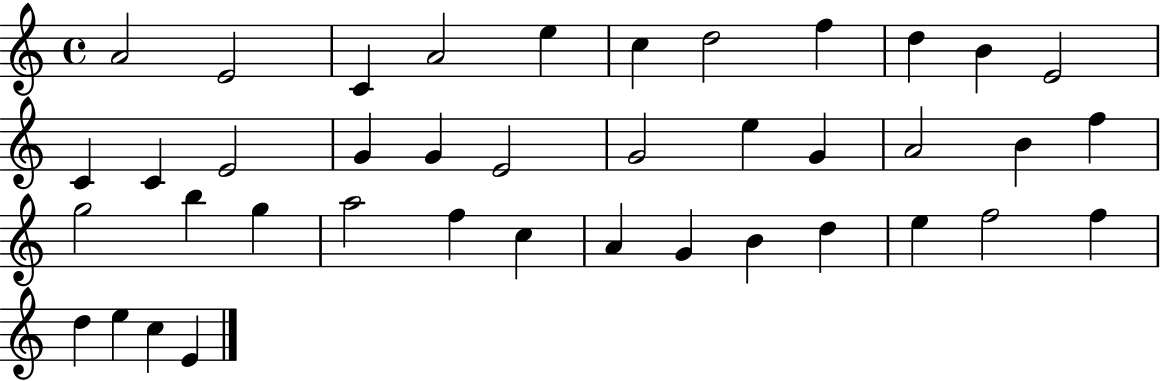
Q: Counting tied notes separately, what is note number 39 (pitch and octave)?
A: C5